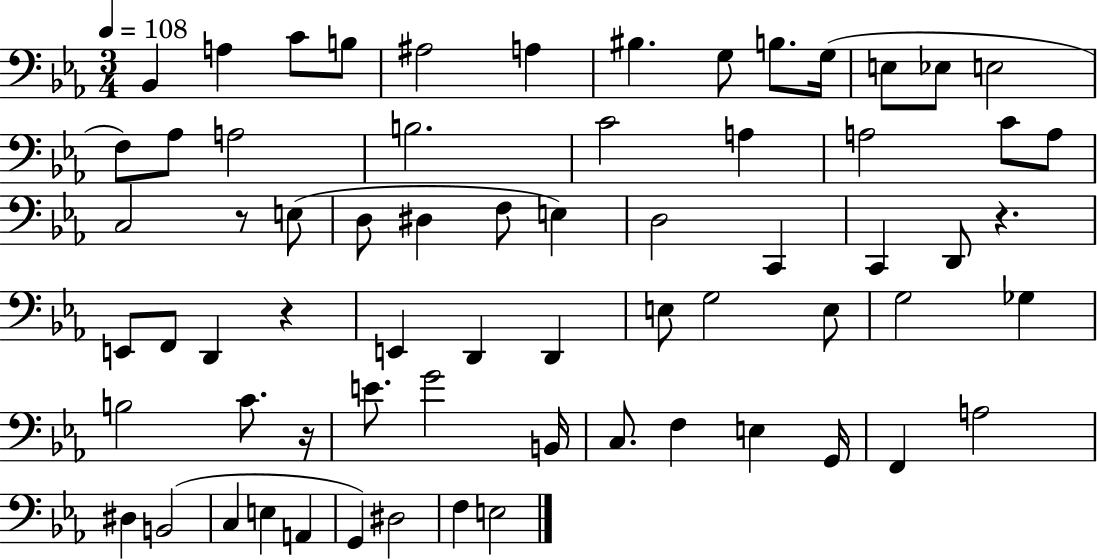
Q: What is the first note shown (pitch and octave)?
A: Bb2